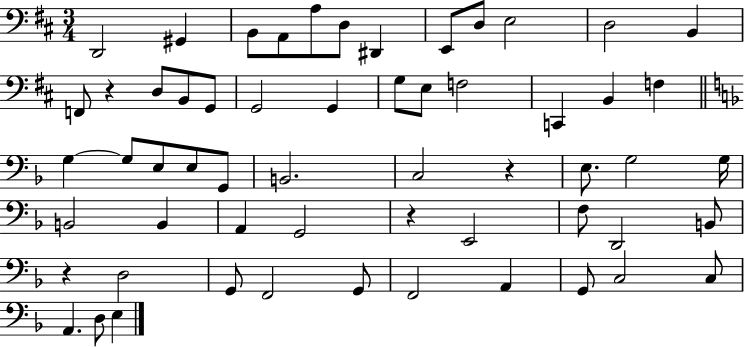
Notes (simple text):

D2/h G#2/q B2/e A2/e A3/e D3/e D#2/q E2/e D3/e E3/h D3/h B2/q F2/e R/q D3/e B2/e G2/e G2/h G2/q G3/e E3/e F3/h C2/q B2/q F3/q G3/q G3/e E3/e E3/e G2/e B2/h. C3/h R/q E3/e. G3/h G3/s B2/h B2/q A2/q G2/h R/q E2/h F3/e D2/h B2/e R/q D3/h G2/e F2/h G2/e F2/h A2/q G2/e C3/h C3/e A2/q. D3/e E3/q